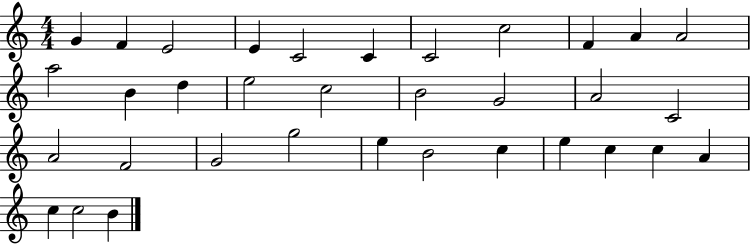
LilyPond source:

{
  \clef treble
  \numericTimeSignature
  \time 4/4
  \key c \major
  g'4 f'4 e'2 | e'4 c'2 c'4 | c'2 c''2 | f'4 a'4 a'2 | \break a''2 b'4 d''4 | e''2 c''2 | b'2 g'2 | a'2 c'2 | \break a'2 f'2 | g'2 g''2 | e''4 b'2 c''4 | e''4 c''4 c''4 a'4 | \break c''4 c''2 b'4 | \bar "|."
}